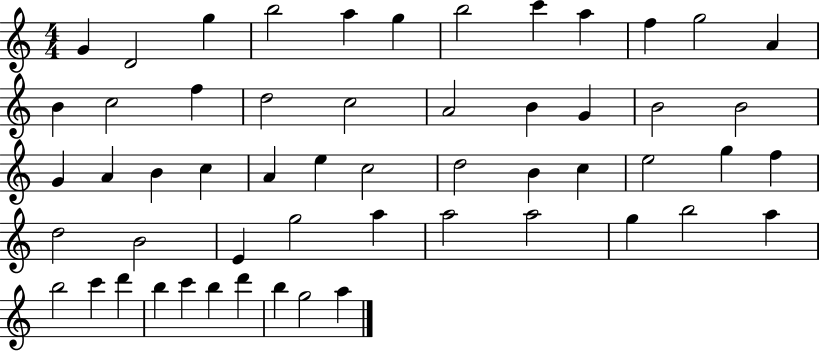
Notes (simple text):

G4/q D4/h G5/q B5/h A5/q G5/q B5/h C6/q A5/q F5/q G5/h A4/q B4/q C5/h F5/q D5/h C5/h A4/h B4/q G4/q B4/h B4/h G4/q A4/q B4/q C5/q A4/q E5/q C5/h D5/h B4/q C5/q E5/h G5/q F5/q D5/h B4/h E4/q G5/h A5/q A5/h A5/h G5/q B5/h A5/q B5/h C6/q D6/q B5/q C6/q B5/q D6/q B5/q G5/h A5/q